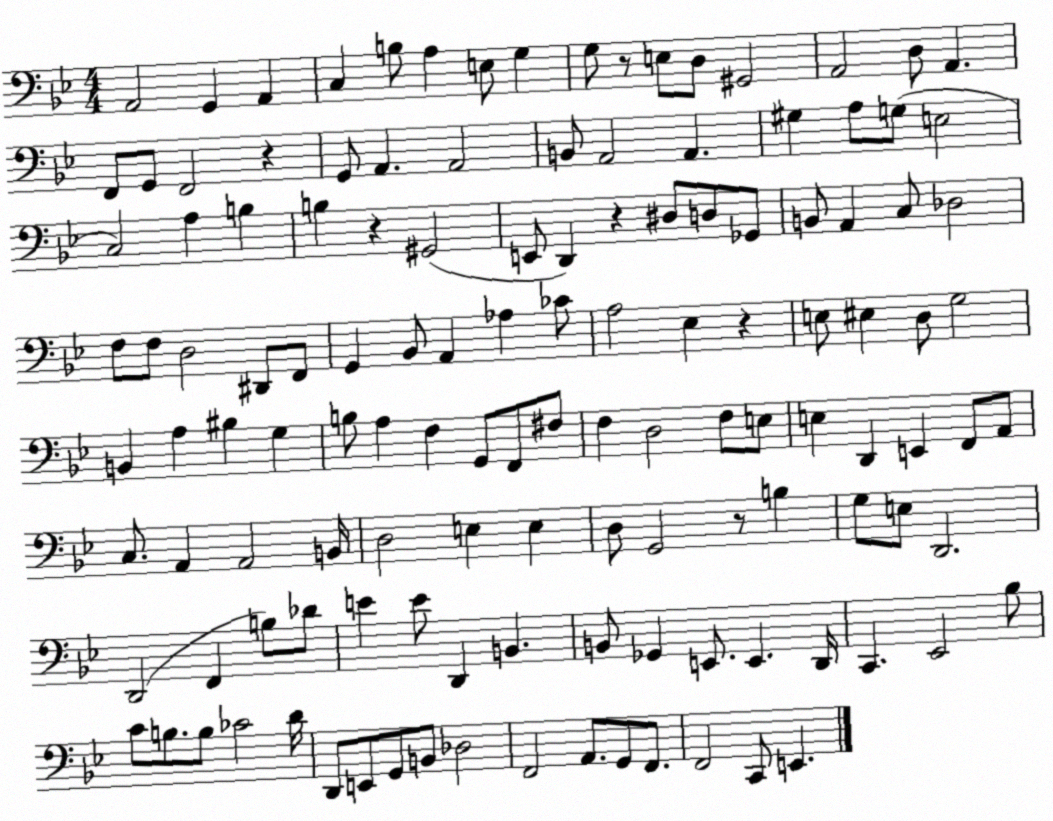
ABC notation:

X:1
T:
M:4/4
L:1/8
K:Bb clef=bass
A,,4 G,,2 A,,2 | C,2 =B, A,2 =E, G,2 | G, z =E, D, ^G,,4 | A,,4 D, A,,3 |
F,, G,, F,,4 z2 | G,, A,,3 A,,4 | =B,, A,,4 A,,3 | ^G,2 A, (=G, =E,4 |
C,4) A,2 =B,2 | =B,2 z2 (^G,,4 | =E,, D,,2) z2 ^D, =D, _G,, | =B,, A,,2 C, _D,4 |
F, F, D,4 ^D,, F,, | G,,2 B,, A,,2 _A,2 _C | A,4 E,2 z2 | =E, ^E,2 D, G,4 |
=B,,2 A,2 ^B,2 G,2 | =B, A,2 F,2 G,, F,, ^F, | F,2 D,4 F, =E, | =E,2 D,,2 =E,,2 F,, A,, |
C,3/2 A,,2 A,,4 =B,,/2 | D,4 =E,2 =E,2 | D, G,,4 z =B,2 | G, =E, D,,6 |
(D,,4 F,,2 =B,) _D | =E2 =E D,,2 =B,,3 | =B,, _G,,2 =E,,3/2 =E,,3 D,,/2 | C,,3 E,,4 B, |
C =B,3/2 =B, _C4 D/2 | D,, =E,, G,, =B,, _D,4 | F,,4 A,,3/2 G,, F,,3/2 | F,,4 C,, =E,,3 |]